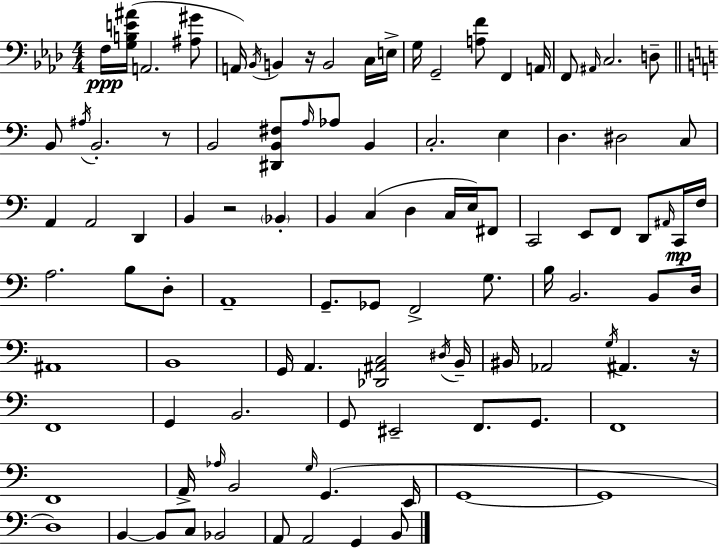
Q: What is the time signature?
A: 4/4